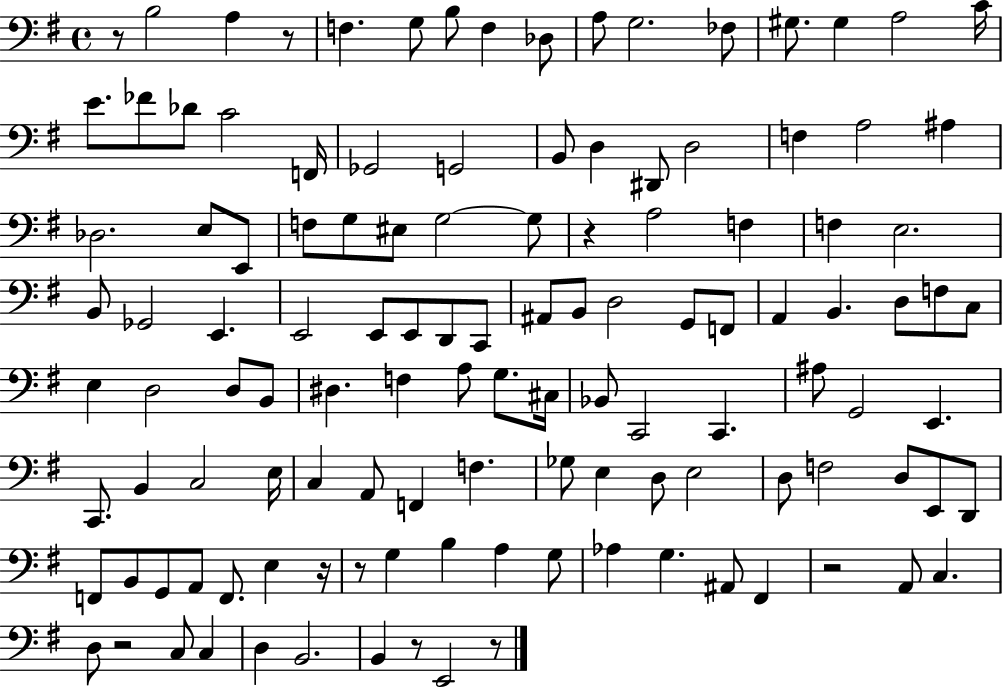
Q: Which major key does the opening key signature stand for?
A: G major